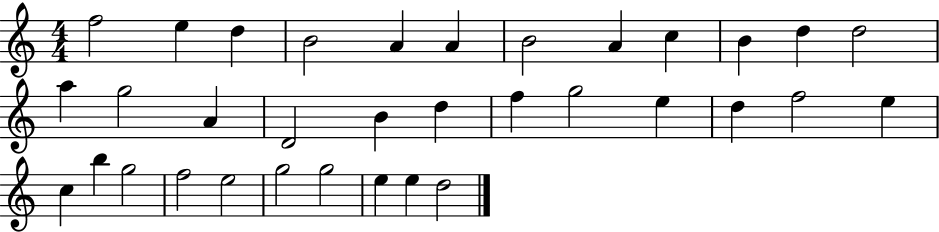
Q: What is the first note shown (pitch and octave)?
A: F5